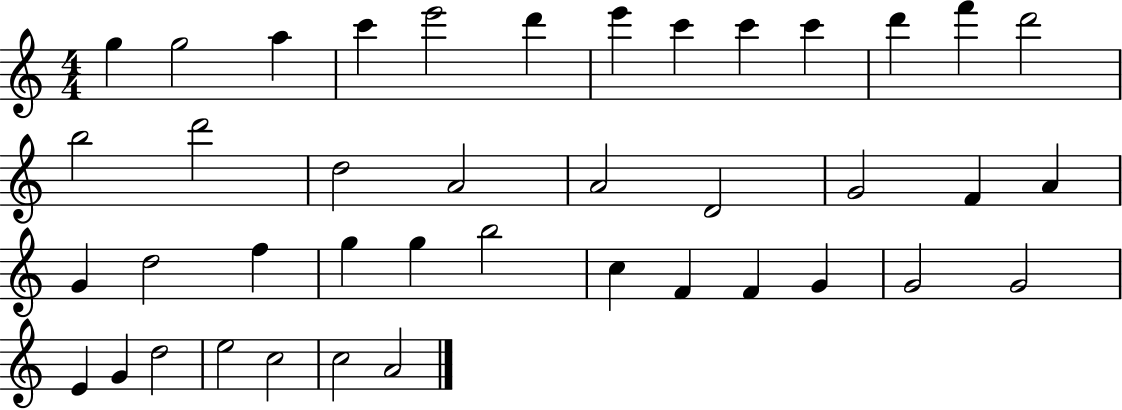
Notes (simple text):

G5/q G5/h A5/q C6/q E6/h D6/q E6/q C6/q C6/q C6/q D6/q F6/q D6/h B5/h D6/h D5/h A4/h A4/h D4/h G4/h F4/q A4/q G4/q D5/h F5/q G5/q G5/q B5/h C5/q F4/q F4/q G4/q G4/h G4/h E4/q G4/q D5/h E5/h C5/h C5/h A4/h